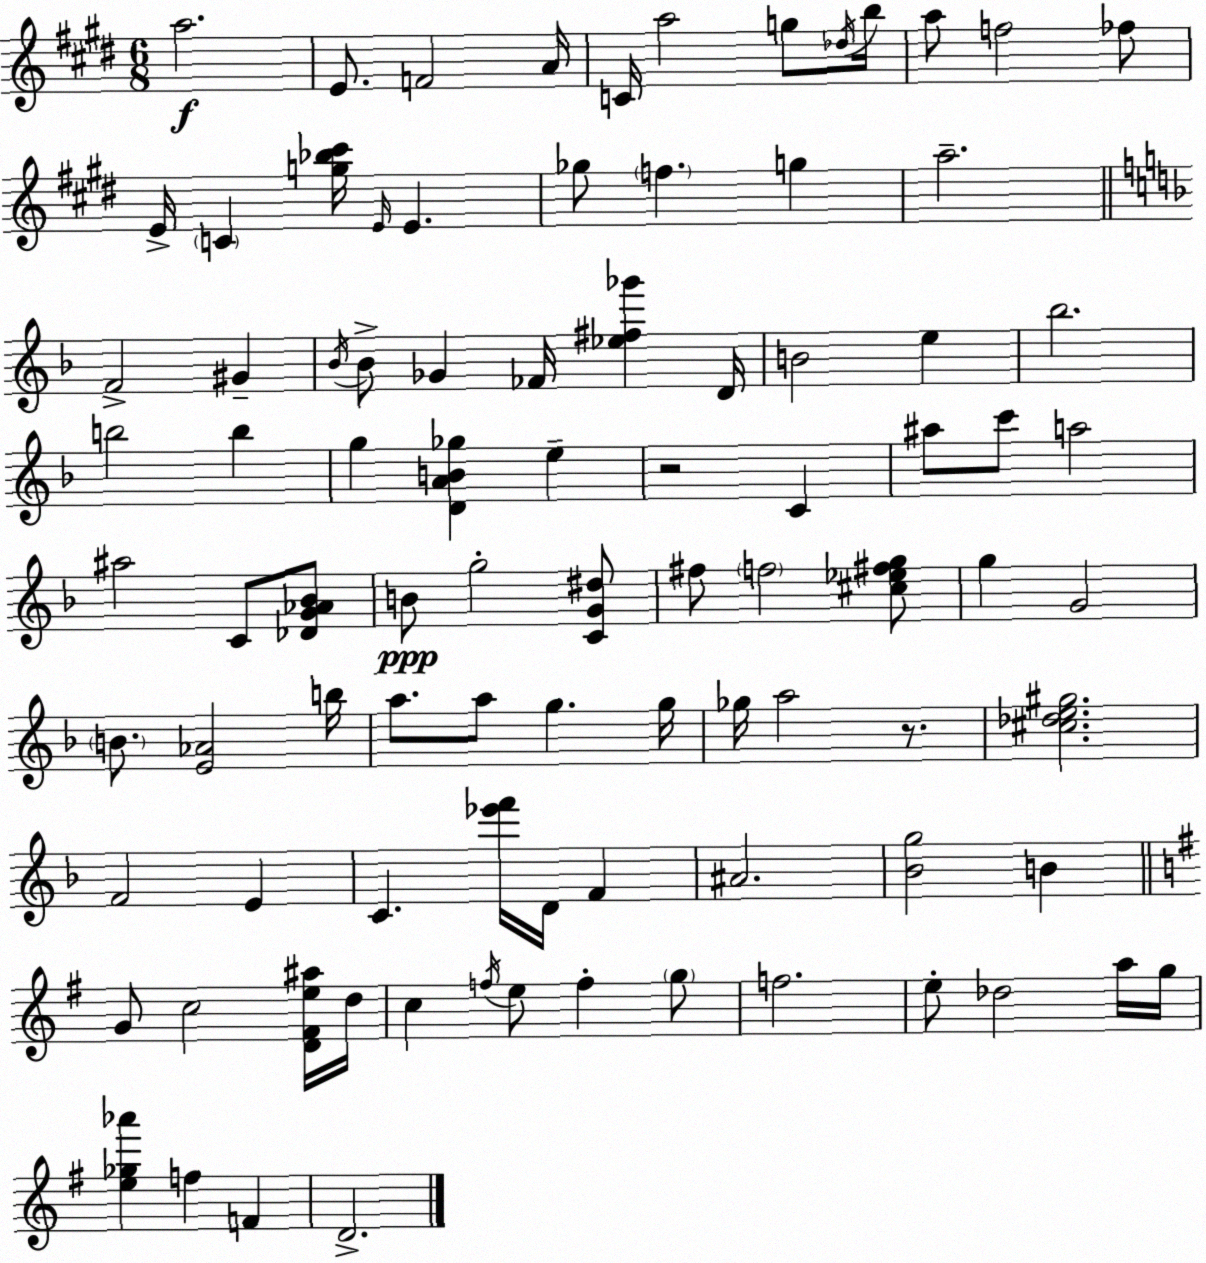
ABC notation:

X:1
T:
M:6/8
L:1/8
K:E
!f!a6 | E3/2 =F4 A/2 | =C/2 a4 =g {/_d/2} b/2 | a =f4 _f |
!accent!E/2 =C2 [=g_b^c']/2 {E/2} E3 | _g =f3 =g2 | !tenuto!a6 ||
K:F
!accent!F4 !tenuto!^G2 | {/B/2} !accent!B _G2 _F/2 [_e^f_g']2 D/2 | =B4 e2 | b6 |
=b4 =b2 | g2 [DA=B_g]2 !tenuto!e2 | z4 C2 | ^a c' =a4 |
^a4 C [_DG_AB] | !ppp!=B .g4 [CG^d] | ^f =f4 [^c_e^fg] | g2 G4 |
=B3/2 [E_A]4 =b/2 | a3/2 a g3 g/2 | _g/2 a4 z3/2 | [^c_de^g]6 |
F4 E2 | C3 [_e'f']/2 D/2 F2 | ^A6 | [Bg]4 =B2 ||
K:G
G c4 [DFe^a]/2 d/2 | c2 {/=f/2} e .=f2 g | =f6 | .e _d4 a/2 g/2 |
[e_g_a']2 =f2 =F2 | !accent!D6 |]